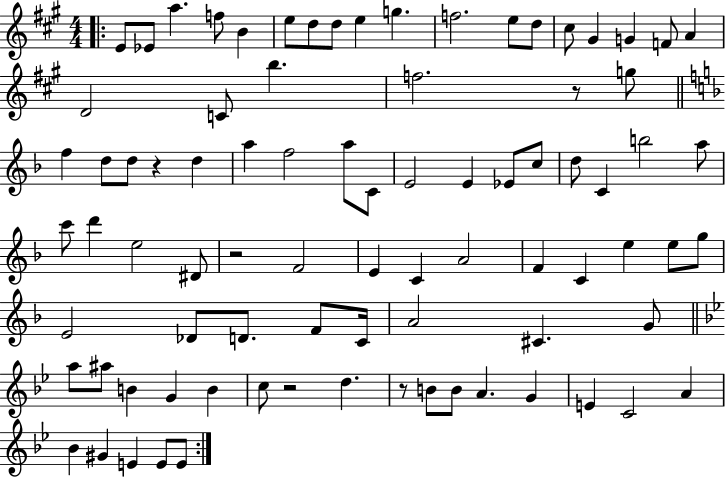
E4/e Eb4/e A5/q. F5/e B4/q E5/e D5/e D5/e E5/q G5/q. F5/h. E5/e D5/e C#5/e G#4/q G4/q F4/e A4/q D4/h C4/e B5/q. F5/h. R/e G5/e F5/q D5/e D5/e R/q D5/q A5/q F5/h A5/e C4/e E4/h E4/q Eb4/e C5/e D5/e C4/q B5/h A5/e C6/e D6/q E5/h D#4/e R/h F4/h E4/q C4/q A4/h F4/q C4/q E5/q E5/e G5/e E4/h Db4/e D4/e. F4/e C4/s A4/h C#4/q. G4/e A5/e A#5/e B4/q G4/q B4/q C5/e R/h D5/q. R/e B4/e B4/e A4/q. G4/q E4/q C4/h A4/q Bb4/q G#4/q E4/q E4/e E4/e